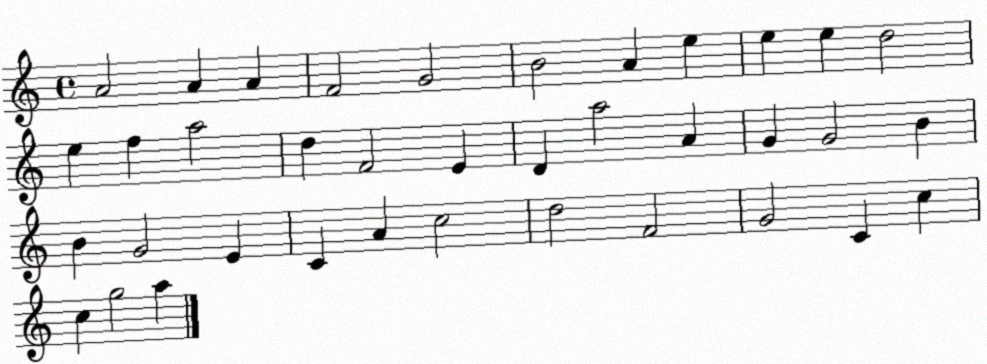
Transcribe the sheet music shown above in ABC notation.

X:1
T:
M:C
L:1/8
K:C
A4 A2 A2 | F4 G4 | B4 A2 e2 | e2 e2 d4 |
e2 f2 a4 | d2 F4 E2 | D2 a4 A2 | G2 G4 B2 |
B2 G4 E2 | C2 A2 c4 | d4 F4 | G4 C2 c2 |
c2 g4 a2 |]